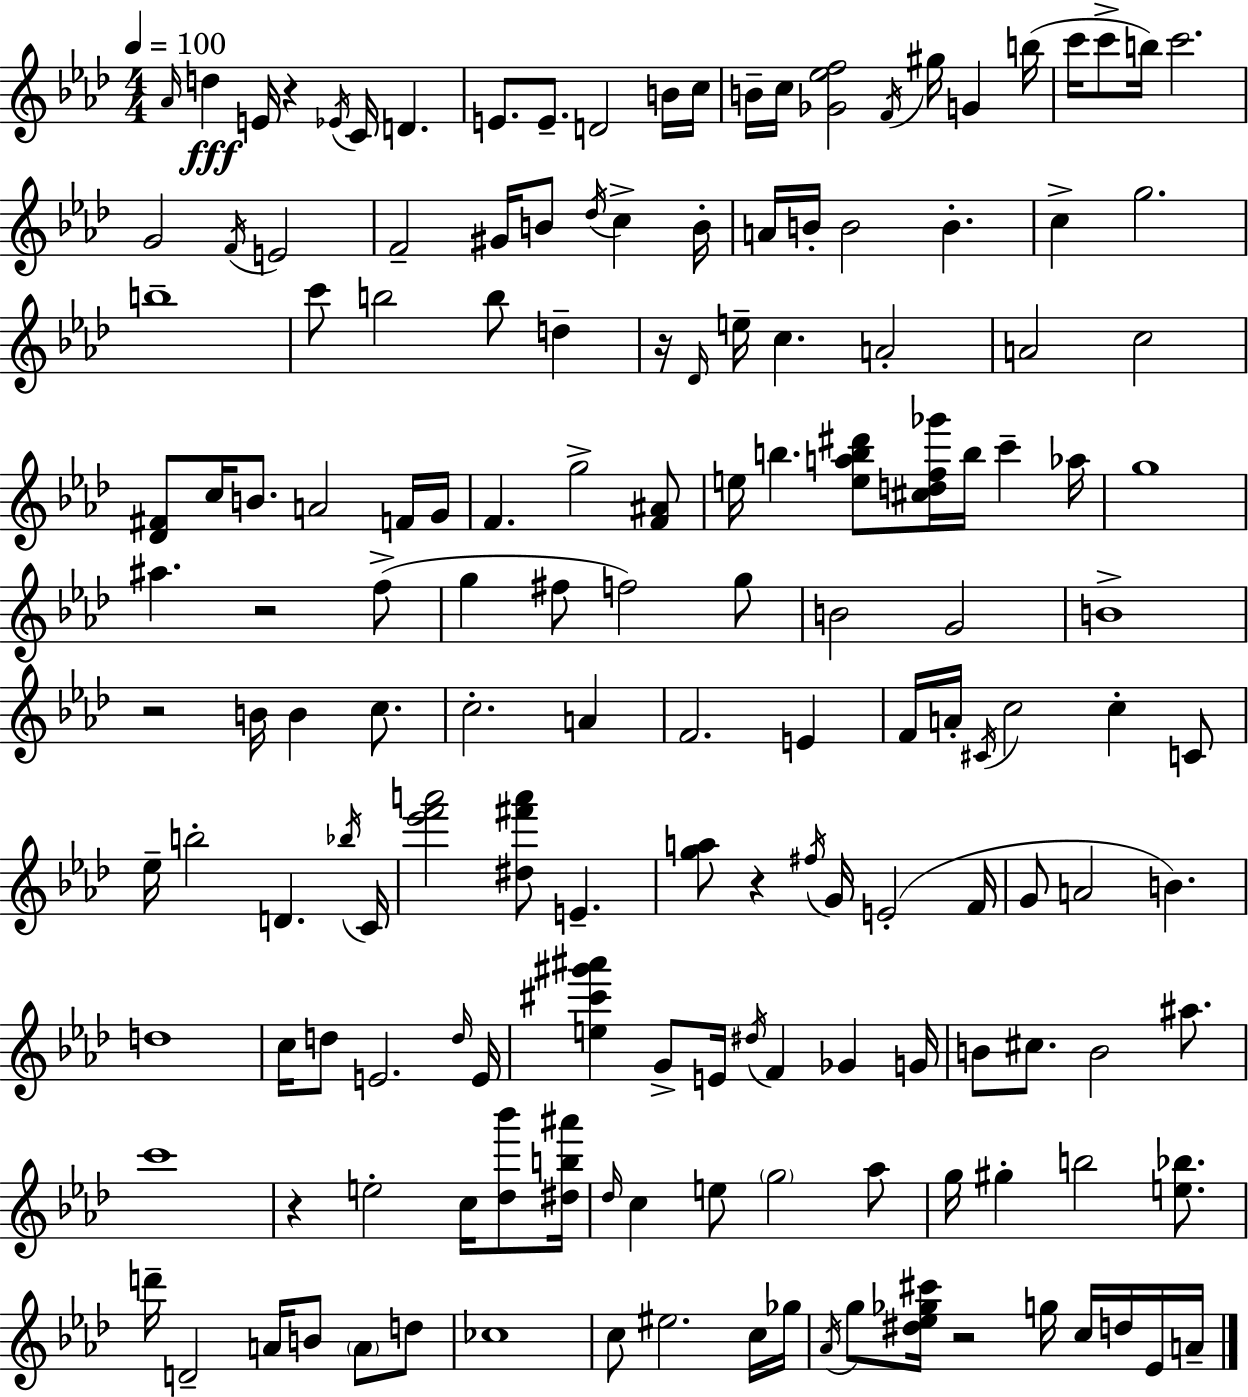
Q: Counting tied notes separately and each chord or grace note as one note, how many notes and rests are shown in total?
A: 160